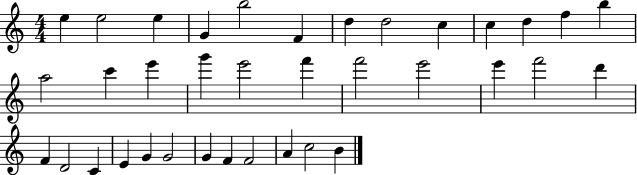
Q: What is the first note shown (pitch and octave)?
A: E5